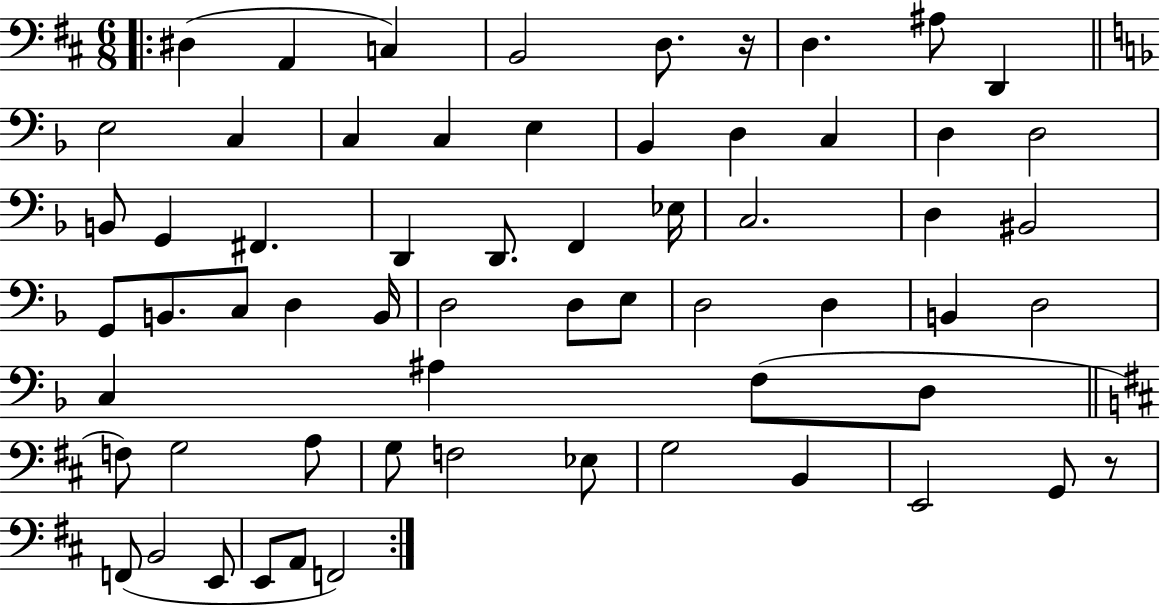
{
  \clef bass
  \numericTimeSignature
  \time 6/8
  \key d \major
  \repeat volta 2 { \bar ".|:" dis4( a,4 c4) | b,2 d8. r16 | d4. ais8 d,4 | \bar "||" \break \key d \minor e2 c4 | c4 c4 e4 | bes,4 d4 c4 | d4 d2 | \break b,8 g,4 fis,4. | d,4 d,8. f,4 ees16 | c2. | d4 bis,2 | \break g,8 b,8. c8 d4 b,16 | d2 d8 e8 | d2 d4 | b,4 d2 | \break c4 ais4 f8( d8 | \bar "||" \break \key d \major f8) g2 a8 | g8 f2 ees8 | g2 b,4 | e,2 g,8 r8 | \break f,8( b,2 e,8 | e,8 a,8 f,2) | }
}